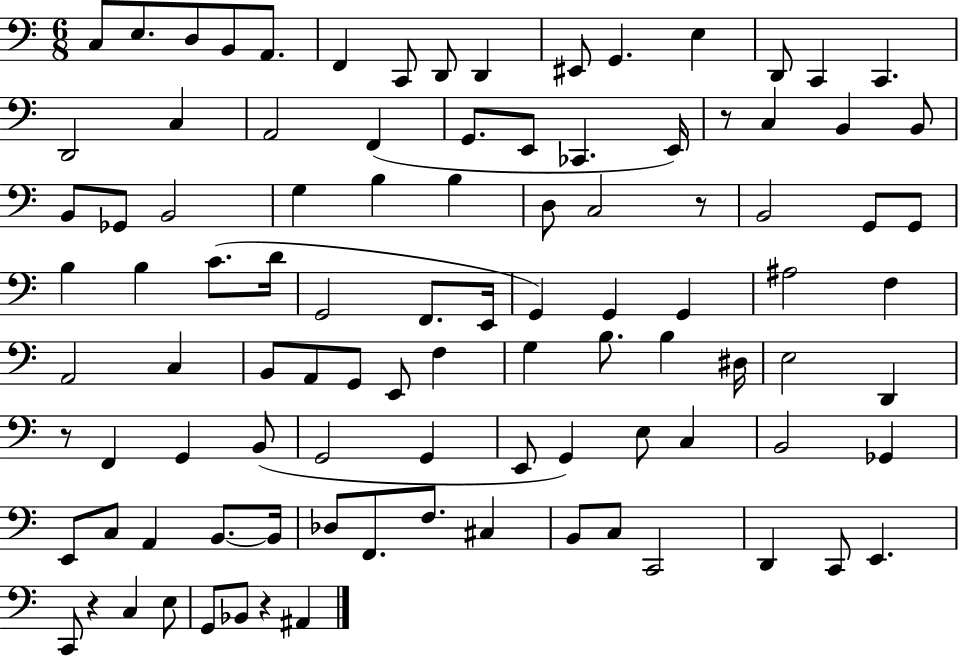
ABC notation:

X:1
T:
M:6/8
L:1/8
K:C clef=bass
C, E,3/2 D, B,, A,,3/2 | F,,2 C,, D,, D,,2 | ^E,, G,,3 =E,2 | D,, C,,2 C,,3 |
D,,4 C,2 | A,,4 (F,,2 | G,,3/2 E,, _C,,3 E,,/2) | z C,2 B,,2 B,, |
B,, _G,, B,,4 | G,2 B,2 B,2 | D, C,4 z | B,,4 G,, G,, |
B,2 B,2 (C3/2 D/2 | G,,4 F,,3/2 E,,/2 | G,,2) G,,2 G,,2 | ^A,4 F,2 |
A,,4 C,2 | B,, A,, G,, E,, F,2 | G,2 B,3/2 B,2 ^D,/2 | E,4 D,,2 |
z F,,2 G,,2 (B,, | G,,4 G,,2 | E,, G,,2) E, C,2 | B,,4 _G,,2 |
E,, C, A,,2 B,,3/2- B,,/2 | _D, F,,3/2 F,3/2 ^C,2 | B,, C, C,,4 | D,,2 C,, E,,3 |
C,, z2 C,2 E, | G,, _B,, z2 ^A,,2 |]